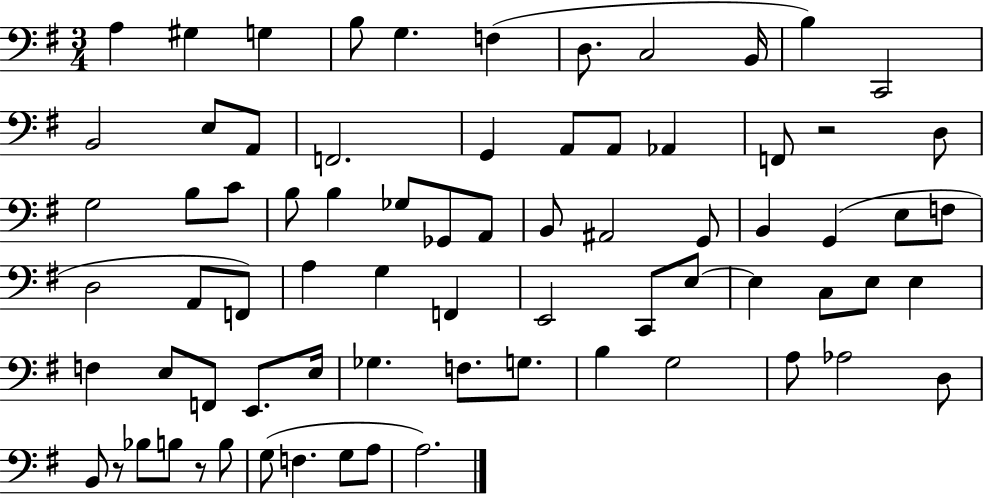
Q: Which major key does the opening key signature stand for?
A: G major